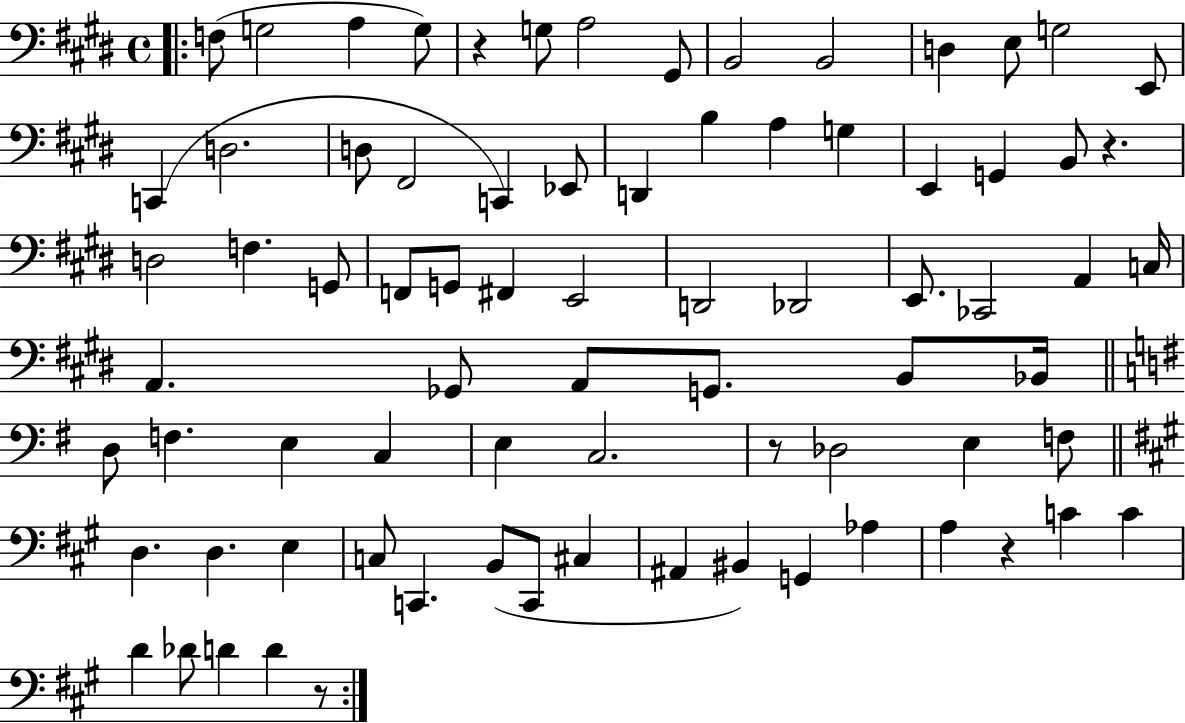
F3/e G3/h A3/q G3/e R/q G3/e A3/h G#2/e B2/h B2/h D3/q E3/e G3/h E2/e C2/q D3/h. D3/e F#2/h C2/q Eb2/e D2/q B3/q A3/q G3/q E2/q G2/q B2/e R/q. D3/h F3/q. G2/e F2/e G2/e F#2/q E2/h D2/h Db2/h E2/e. Cb2/h A2/q C3/s A2/q. Gb2/e A2/e G2/e. B2/e Bb2/s D3/e F3/q. E3/q C3/q E3/q C3/h. R/e Db3/h E3/q F3/e D3/q. D3/q. E3/q C3/e C2/q. B2/e C2/e C#3/q A#2/q B#2/q G2/q Ab3/q A3/q R/q C4/q C4/q D4/q Db4/e D4/q D4/q R/e